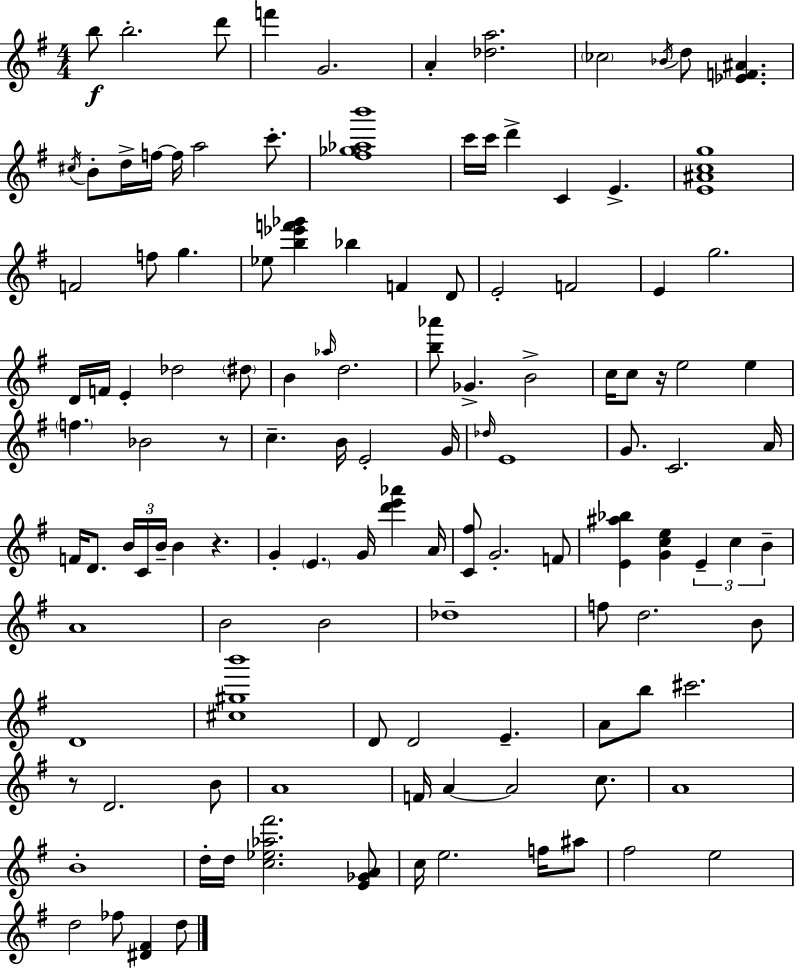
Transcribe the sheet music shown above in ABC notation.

X:1
T:
M:4/4
L:1/8
K:G
!f!b .b6 d' | =f'2 G6 | .A2 [_da]6 | _c4 {/_B/2} d [_E=F^A]3 |
{/^c/2} .B !accent!d/2 =f/2- =f/2 a4 .=c'3/2 | [f_g_ab']8 | c'/2 c'/2 !accent!d'2 C2 !accent!E3 | [E^Acg]8 |
=F4 =f g3 | _e [b_e'=f'_g']2 _b2 =F2 D | .E4 =F4 | E2 g6 |
D/2 =F/2 .E2 _d4 ^d | B2 {_a/2} d6 | [b_a'] !accent!_G3 !accent!B4 | c/2 c z/2 e4 e2 |
=f3 _B4 z | !tenuto!c3 B/2 .E4 G/2 | {_d/2} E8 | G3/2 C6 A/2 |
=F/2 D3/2 (3B/2 C/2 !tenuto!B/2 B2 z3 | .G2 E3 G/2 [d'e'_a']2 =A/2 | [Cf] .G6 =F | [E^a_b]2 [Gce]2 (3!tenuto!E2 c2 !tenuto!=B2 |
A8 | B4 B4 | !tenuto!_d8 | =f d6 B |
D8 | [^c^gb']8 | D D4 !tenuto!E3 | A b ^c'6 |
z D6 B | A8 | =F/2 A2- A4 c3/2 | A8 |
.B8 | .d/2 d/2 [c_e_af']6 [=E_G=A] | c/2 e6 =f/2 ^a | f4 e4 |
d4 _f [^D^F]2 =d |]